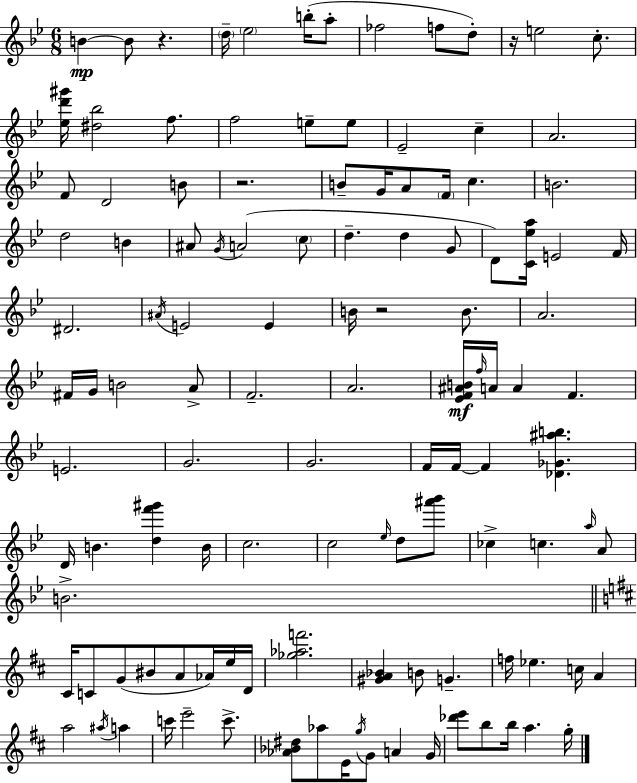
B4/q B4/e R/q. D5/s Eb5/h B5/s A5/e Fb5/h F5/e D5/e R/s E5/h C5/e. [Eb5,D6,G#6]/s [D#5,Bb5]/h F5/e. F5/h E5/e E5/e Eb4/h C5/q A4/h. F4/e D4/h B4/e R/h. B4/e G4/s A4/e F4/s C5/q. B4/h. D5/h B4/q A#4/e {G4/s} A4/h C5/e D5/q. D5/q G4/e D4/e [C4,Eb5,A5]/s E4/h F4/s D#4/h. {A#4/s} E4/h E4/q B4/s R/h B4/e. A4/h. F#4/s G4/s B4/h A4/e F4/h. A4/h. [Eb4,F4,A#4,B4]/s {F5/s} A4/s A4/q F4/q. E4/h. G4/h. G4/h. F4/s F4/s F4/q [Db4,Gb4,A#5,B5]/q. D4/s B4/q. [D5,F6,G#6]/q B4/s C5/h. C5/h {Eb5/s} D5/e [A#6,Bb6]/e Cb5/q C5/q. {A5/s} A4/e B4/h. C#4/s C4/e G4/e B#4/e A4/e Ab4/s E5/s D4/s [Gb5,Ab5,F6]/h. [G#4,A4,Bb4]/q B4/e G4/q. F5/s Eb5/q. C5/s A4/q A5/h {A#5/s} A5/q C6/s E6/h C6/e. [Ab4,Bb4,D#5]/e Ab5/e E4/s {G5/s} G4/e A4/q G4/s [Db6,E6]/e B5/e B5/s A5/q. G5/s